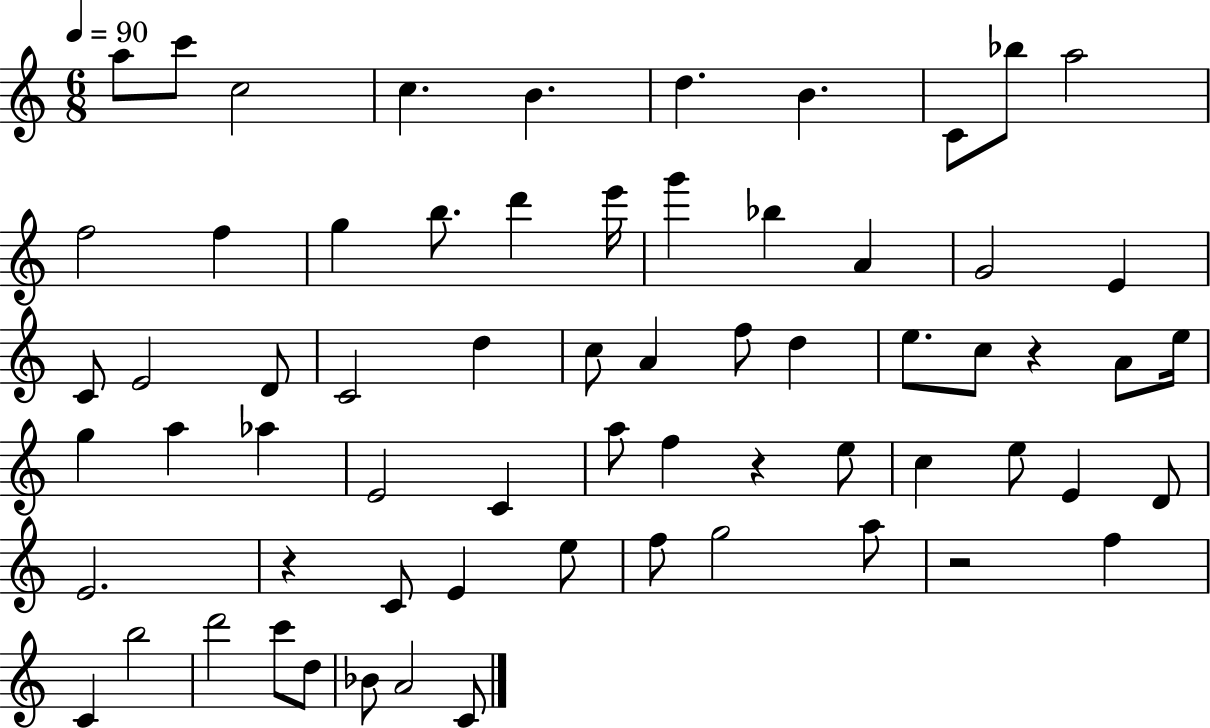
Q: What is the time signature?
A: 6/8